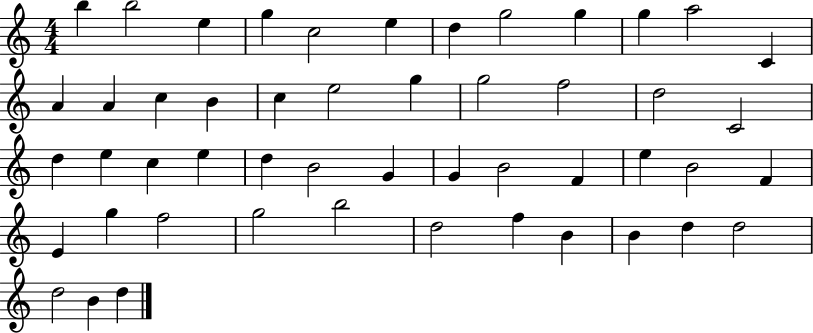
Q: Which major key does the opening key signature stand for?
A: C major